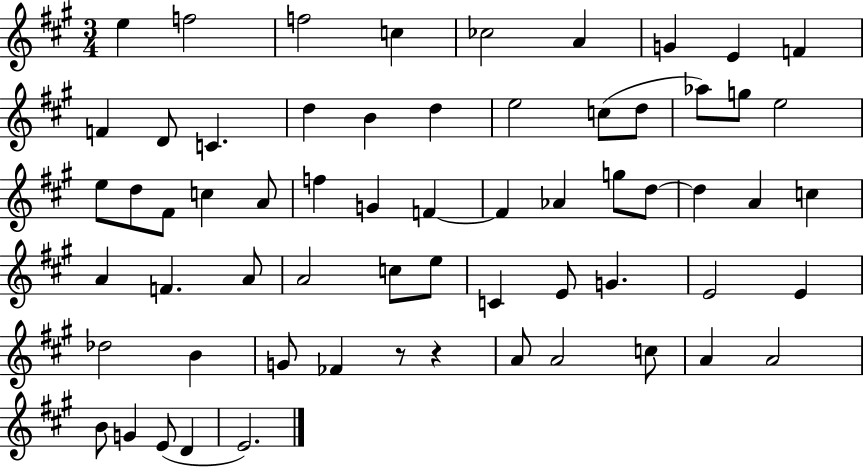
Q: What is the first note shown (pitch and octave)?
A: E5